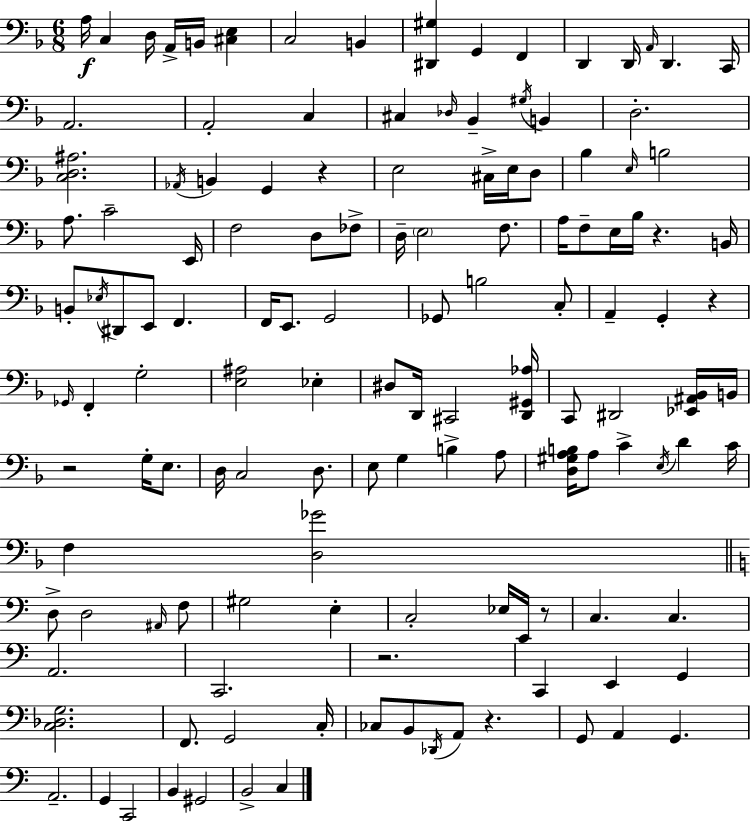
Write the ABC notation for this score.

X:1
T:
M:6/8
L:1/8
K:Dm clef=bass
!f!A,/2 C,2 D,/2 !accent!A,,/2 =B,,/2 [^C,E,]2 | C,4 =B,,2 | [^D,,^G,]2 =G,,2 F,,2 | D,,2 D,,/2 {A,,/2} D,,3 C,,/2 |
A,,6 | .A,,4 C,2 | ^C,2 {_D,/2} !tenuto!B,,2 {/^G,/2} =B,,2 | .D,6 |
[C,D,^A,]6 | {/_A,,/2} =B,,2 G,,2 z2 | E,4 !accent!^C,/2 E,/2 D, | B,2 {E,/2} =B,4 |
A,3/2 !tenuto!C4 E,,/2 | F,4 D, !accent!_F, | !tenuto!D,/2 E,4 F,3/2 | A,/2 !tenuto!F, E,/2 B,/2 z3 =B,,/2 |
.=B,, {/_E,/2} ^D,, =E,, F,,3 | F,,/2 E,,3/2 G,,4 | _G,, =B,4 .C, | !tenuto!A,,2 .G,,2 z2 |
{_G,,/2} .F,,2 .=G,4 | [E,^A,]4 ._E,2 | ^D, =D,,/2 ^C,,4 [=D,,^G,,_A,]/2 | C,, ^D,,4 [_E,,^A,,B,,]/2 =B,,/2 |
z4 .G,/2 E,3/2 | D,/2 C,4 D,3/2 | E, G,2 !accent!=B,2 A, | [D,^G,A,=B,]/2 A, !accent!C2 {/E,/2} D2 C/2 |
F,2 [D,_G]4 ||
K:C clef=bass
!accent!D, D,4 {^A,,/2} F, | ^G,4 .E,2 | .C,4 _E,/2 =E,,/2 z | C,3 C,3 |
A,,6 | C,,6 | z6 | C,,2 E,,2 G,,2 |
[C,_D,G,]6 | F,,3/2 G,,4 .C,/2 | _C, B,, {/_D,,/2} A,, z3 | G,, A,,2 G,,3 |
!tenuto!A,,6 | G,,2 C,,4 | B,,2 ^G,,4 | !accent!B,,4 C,2 |]